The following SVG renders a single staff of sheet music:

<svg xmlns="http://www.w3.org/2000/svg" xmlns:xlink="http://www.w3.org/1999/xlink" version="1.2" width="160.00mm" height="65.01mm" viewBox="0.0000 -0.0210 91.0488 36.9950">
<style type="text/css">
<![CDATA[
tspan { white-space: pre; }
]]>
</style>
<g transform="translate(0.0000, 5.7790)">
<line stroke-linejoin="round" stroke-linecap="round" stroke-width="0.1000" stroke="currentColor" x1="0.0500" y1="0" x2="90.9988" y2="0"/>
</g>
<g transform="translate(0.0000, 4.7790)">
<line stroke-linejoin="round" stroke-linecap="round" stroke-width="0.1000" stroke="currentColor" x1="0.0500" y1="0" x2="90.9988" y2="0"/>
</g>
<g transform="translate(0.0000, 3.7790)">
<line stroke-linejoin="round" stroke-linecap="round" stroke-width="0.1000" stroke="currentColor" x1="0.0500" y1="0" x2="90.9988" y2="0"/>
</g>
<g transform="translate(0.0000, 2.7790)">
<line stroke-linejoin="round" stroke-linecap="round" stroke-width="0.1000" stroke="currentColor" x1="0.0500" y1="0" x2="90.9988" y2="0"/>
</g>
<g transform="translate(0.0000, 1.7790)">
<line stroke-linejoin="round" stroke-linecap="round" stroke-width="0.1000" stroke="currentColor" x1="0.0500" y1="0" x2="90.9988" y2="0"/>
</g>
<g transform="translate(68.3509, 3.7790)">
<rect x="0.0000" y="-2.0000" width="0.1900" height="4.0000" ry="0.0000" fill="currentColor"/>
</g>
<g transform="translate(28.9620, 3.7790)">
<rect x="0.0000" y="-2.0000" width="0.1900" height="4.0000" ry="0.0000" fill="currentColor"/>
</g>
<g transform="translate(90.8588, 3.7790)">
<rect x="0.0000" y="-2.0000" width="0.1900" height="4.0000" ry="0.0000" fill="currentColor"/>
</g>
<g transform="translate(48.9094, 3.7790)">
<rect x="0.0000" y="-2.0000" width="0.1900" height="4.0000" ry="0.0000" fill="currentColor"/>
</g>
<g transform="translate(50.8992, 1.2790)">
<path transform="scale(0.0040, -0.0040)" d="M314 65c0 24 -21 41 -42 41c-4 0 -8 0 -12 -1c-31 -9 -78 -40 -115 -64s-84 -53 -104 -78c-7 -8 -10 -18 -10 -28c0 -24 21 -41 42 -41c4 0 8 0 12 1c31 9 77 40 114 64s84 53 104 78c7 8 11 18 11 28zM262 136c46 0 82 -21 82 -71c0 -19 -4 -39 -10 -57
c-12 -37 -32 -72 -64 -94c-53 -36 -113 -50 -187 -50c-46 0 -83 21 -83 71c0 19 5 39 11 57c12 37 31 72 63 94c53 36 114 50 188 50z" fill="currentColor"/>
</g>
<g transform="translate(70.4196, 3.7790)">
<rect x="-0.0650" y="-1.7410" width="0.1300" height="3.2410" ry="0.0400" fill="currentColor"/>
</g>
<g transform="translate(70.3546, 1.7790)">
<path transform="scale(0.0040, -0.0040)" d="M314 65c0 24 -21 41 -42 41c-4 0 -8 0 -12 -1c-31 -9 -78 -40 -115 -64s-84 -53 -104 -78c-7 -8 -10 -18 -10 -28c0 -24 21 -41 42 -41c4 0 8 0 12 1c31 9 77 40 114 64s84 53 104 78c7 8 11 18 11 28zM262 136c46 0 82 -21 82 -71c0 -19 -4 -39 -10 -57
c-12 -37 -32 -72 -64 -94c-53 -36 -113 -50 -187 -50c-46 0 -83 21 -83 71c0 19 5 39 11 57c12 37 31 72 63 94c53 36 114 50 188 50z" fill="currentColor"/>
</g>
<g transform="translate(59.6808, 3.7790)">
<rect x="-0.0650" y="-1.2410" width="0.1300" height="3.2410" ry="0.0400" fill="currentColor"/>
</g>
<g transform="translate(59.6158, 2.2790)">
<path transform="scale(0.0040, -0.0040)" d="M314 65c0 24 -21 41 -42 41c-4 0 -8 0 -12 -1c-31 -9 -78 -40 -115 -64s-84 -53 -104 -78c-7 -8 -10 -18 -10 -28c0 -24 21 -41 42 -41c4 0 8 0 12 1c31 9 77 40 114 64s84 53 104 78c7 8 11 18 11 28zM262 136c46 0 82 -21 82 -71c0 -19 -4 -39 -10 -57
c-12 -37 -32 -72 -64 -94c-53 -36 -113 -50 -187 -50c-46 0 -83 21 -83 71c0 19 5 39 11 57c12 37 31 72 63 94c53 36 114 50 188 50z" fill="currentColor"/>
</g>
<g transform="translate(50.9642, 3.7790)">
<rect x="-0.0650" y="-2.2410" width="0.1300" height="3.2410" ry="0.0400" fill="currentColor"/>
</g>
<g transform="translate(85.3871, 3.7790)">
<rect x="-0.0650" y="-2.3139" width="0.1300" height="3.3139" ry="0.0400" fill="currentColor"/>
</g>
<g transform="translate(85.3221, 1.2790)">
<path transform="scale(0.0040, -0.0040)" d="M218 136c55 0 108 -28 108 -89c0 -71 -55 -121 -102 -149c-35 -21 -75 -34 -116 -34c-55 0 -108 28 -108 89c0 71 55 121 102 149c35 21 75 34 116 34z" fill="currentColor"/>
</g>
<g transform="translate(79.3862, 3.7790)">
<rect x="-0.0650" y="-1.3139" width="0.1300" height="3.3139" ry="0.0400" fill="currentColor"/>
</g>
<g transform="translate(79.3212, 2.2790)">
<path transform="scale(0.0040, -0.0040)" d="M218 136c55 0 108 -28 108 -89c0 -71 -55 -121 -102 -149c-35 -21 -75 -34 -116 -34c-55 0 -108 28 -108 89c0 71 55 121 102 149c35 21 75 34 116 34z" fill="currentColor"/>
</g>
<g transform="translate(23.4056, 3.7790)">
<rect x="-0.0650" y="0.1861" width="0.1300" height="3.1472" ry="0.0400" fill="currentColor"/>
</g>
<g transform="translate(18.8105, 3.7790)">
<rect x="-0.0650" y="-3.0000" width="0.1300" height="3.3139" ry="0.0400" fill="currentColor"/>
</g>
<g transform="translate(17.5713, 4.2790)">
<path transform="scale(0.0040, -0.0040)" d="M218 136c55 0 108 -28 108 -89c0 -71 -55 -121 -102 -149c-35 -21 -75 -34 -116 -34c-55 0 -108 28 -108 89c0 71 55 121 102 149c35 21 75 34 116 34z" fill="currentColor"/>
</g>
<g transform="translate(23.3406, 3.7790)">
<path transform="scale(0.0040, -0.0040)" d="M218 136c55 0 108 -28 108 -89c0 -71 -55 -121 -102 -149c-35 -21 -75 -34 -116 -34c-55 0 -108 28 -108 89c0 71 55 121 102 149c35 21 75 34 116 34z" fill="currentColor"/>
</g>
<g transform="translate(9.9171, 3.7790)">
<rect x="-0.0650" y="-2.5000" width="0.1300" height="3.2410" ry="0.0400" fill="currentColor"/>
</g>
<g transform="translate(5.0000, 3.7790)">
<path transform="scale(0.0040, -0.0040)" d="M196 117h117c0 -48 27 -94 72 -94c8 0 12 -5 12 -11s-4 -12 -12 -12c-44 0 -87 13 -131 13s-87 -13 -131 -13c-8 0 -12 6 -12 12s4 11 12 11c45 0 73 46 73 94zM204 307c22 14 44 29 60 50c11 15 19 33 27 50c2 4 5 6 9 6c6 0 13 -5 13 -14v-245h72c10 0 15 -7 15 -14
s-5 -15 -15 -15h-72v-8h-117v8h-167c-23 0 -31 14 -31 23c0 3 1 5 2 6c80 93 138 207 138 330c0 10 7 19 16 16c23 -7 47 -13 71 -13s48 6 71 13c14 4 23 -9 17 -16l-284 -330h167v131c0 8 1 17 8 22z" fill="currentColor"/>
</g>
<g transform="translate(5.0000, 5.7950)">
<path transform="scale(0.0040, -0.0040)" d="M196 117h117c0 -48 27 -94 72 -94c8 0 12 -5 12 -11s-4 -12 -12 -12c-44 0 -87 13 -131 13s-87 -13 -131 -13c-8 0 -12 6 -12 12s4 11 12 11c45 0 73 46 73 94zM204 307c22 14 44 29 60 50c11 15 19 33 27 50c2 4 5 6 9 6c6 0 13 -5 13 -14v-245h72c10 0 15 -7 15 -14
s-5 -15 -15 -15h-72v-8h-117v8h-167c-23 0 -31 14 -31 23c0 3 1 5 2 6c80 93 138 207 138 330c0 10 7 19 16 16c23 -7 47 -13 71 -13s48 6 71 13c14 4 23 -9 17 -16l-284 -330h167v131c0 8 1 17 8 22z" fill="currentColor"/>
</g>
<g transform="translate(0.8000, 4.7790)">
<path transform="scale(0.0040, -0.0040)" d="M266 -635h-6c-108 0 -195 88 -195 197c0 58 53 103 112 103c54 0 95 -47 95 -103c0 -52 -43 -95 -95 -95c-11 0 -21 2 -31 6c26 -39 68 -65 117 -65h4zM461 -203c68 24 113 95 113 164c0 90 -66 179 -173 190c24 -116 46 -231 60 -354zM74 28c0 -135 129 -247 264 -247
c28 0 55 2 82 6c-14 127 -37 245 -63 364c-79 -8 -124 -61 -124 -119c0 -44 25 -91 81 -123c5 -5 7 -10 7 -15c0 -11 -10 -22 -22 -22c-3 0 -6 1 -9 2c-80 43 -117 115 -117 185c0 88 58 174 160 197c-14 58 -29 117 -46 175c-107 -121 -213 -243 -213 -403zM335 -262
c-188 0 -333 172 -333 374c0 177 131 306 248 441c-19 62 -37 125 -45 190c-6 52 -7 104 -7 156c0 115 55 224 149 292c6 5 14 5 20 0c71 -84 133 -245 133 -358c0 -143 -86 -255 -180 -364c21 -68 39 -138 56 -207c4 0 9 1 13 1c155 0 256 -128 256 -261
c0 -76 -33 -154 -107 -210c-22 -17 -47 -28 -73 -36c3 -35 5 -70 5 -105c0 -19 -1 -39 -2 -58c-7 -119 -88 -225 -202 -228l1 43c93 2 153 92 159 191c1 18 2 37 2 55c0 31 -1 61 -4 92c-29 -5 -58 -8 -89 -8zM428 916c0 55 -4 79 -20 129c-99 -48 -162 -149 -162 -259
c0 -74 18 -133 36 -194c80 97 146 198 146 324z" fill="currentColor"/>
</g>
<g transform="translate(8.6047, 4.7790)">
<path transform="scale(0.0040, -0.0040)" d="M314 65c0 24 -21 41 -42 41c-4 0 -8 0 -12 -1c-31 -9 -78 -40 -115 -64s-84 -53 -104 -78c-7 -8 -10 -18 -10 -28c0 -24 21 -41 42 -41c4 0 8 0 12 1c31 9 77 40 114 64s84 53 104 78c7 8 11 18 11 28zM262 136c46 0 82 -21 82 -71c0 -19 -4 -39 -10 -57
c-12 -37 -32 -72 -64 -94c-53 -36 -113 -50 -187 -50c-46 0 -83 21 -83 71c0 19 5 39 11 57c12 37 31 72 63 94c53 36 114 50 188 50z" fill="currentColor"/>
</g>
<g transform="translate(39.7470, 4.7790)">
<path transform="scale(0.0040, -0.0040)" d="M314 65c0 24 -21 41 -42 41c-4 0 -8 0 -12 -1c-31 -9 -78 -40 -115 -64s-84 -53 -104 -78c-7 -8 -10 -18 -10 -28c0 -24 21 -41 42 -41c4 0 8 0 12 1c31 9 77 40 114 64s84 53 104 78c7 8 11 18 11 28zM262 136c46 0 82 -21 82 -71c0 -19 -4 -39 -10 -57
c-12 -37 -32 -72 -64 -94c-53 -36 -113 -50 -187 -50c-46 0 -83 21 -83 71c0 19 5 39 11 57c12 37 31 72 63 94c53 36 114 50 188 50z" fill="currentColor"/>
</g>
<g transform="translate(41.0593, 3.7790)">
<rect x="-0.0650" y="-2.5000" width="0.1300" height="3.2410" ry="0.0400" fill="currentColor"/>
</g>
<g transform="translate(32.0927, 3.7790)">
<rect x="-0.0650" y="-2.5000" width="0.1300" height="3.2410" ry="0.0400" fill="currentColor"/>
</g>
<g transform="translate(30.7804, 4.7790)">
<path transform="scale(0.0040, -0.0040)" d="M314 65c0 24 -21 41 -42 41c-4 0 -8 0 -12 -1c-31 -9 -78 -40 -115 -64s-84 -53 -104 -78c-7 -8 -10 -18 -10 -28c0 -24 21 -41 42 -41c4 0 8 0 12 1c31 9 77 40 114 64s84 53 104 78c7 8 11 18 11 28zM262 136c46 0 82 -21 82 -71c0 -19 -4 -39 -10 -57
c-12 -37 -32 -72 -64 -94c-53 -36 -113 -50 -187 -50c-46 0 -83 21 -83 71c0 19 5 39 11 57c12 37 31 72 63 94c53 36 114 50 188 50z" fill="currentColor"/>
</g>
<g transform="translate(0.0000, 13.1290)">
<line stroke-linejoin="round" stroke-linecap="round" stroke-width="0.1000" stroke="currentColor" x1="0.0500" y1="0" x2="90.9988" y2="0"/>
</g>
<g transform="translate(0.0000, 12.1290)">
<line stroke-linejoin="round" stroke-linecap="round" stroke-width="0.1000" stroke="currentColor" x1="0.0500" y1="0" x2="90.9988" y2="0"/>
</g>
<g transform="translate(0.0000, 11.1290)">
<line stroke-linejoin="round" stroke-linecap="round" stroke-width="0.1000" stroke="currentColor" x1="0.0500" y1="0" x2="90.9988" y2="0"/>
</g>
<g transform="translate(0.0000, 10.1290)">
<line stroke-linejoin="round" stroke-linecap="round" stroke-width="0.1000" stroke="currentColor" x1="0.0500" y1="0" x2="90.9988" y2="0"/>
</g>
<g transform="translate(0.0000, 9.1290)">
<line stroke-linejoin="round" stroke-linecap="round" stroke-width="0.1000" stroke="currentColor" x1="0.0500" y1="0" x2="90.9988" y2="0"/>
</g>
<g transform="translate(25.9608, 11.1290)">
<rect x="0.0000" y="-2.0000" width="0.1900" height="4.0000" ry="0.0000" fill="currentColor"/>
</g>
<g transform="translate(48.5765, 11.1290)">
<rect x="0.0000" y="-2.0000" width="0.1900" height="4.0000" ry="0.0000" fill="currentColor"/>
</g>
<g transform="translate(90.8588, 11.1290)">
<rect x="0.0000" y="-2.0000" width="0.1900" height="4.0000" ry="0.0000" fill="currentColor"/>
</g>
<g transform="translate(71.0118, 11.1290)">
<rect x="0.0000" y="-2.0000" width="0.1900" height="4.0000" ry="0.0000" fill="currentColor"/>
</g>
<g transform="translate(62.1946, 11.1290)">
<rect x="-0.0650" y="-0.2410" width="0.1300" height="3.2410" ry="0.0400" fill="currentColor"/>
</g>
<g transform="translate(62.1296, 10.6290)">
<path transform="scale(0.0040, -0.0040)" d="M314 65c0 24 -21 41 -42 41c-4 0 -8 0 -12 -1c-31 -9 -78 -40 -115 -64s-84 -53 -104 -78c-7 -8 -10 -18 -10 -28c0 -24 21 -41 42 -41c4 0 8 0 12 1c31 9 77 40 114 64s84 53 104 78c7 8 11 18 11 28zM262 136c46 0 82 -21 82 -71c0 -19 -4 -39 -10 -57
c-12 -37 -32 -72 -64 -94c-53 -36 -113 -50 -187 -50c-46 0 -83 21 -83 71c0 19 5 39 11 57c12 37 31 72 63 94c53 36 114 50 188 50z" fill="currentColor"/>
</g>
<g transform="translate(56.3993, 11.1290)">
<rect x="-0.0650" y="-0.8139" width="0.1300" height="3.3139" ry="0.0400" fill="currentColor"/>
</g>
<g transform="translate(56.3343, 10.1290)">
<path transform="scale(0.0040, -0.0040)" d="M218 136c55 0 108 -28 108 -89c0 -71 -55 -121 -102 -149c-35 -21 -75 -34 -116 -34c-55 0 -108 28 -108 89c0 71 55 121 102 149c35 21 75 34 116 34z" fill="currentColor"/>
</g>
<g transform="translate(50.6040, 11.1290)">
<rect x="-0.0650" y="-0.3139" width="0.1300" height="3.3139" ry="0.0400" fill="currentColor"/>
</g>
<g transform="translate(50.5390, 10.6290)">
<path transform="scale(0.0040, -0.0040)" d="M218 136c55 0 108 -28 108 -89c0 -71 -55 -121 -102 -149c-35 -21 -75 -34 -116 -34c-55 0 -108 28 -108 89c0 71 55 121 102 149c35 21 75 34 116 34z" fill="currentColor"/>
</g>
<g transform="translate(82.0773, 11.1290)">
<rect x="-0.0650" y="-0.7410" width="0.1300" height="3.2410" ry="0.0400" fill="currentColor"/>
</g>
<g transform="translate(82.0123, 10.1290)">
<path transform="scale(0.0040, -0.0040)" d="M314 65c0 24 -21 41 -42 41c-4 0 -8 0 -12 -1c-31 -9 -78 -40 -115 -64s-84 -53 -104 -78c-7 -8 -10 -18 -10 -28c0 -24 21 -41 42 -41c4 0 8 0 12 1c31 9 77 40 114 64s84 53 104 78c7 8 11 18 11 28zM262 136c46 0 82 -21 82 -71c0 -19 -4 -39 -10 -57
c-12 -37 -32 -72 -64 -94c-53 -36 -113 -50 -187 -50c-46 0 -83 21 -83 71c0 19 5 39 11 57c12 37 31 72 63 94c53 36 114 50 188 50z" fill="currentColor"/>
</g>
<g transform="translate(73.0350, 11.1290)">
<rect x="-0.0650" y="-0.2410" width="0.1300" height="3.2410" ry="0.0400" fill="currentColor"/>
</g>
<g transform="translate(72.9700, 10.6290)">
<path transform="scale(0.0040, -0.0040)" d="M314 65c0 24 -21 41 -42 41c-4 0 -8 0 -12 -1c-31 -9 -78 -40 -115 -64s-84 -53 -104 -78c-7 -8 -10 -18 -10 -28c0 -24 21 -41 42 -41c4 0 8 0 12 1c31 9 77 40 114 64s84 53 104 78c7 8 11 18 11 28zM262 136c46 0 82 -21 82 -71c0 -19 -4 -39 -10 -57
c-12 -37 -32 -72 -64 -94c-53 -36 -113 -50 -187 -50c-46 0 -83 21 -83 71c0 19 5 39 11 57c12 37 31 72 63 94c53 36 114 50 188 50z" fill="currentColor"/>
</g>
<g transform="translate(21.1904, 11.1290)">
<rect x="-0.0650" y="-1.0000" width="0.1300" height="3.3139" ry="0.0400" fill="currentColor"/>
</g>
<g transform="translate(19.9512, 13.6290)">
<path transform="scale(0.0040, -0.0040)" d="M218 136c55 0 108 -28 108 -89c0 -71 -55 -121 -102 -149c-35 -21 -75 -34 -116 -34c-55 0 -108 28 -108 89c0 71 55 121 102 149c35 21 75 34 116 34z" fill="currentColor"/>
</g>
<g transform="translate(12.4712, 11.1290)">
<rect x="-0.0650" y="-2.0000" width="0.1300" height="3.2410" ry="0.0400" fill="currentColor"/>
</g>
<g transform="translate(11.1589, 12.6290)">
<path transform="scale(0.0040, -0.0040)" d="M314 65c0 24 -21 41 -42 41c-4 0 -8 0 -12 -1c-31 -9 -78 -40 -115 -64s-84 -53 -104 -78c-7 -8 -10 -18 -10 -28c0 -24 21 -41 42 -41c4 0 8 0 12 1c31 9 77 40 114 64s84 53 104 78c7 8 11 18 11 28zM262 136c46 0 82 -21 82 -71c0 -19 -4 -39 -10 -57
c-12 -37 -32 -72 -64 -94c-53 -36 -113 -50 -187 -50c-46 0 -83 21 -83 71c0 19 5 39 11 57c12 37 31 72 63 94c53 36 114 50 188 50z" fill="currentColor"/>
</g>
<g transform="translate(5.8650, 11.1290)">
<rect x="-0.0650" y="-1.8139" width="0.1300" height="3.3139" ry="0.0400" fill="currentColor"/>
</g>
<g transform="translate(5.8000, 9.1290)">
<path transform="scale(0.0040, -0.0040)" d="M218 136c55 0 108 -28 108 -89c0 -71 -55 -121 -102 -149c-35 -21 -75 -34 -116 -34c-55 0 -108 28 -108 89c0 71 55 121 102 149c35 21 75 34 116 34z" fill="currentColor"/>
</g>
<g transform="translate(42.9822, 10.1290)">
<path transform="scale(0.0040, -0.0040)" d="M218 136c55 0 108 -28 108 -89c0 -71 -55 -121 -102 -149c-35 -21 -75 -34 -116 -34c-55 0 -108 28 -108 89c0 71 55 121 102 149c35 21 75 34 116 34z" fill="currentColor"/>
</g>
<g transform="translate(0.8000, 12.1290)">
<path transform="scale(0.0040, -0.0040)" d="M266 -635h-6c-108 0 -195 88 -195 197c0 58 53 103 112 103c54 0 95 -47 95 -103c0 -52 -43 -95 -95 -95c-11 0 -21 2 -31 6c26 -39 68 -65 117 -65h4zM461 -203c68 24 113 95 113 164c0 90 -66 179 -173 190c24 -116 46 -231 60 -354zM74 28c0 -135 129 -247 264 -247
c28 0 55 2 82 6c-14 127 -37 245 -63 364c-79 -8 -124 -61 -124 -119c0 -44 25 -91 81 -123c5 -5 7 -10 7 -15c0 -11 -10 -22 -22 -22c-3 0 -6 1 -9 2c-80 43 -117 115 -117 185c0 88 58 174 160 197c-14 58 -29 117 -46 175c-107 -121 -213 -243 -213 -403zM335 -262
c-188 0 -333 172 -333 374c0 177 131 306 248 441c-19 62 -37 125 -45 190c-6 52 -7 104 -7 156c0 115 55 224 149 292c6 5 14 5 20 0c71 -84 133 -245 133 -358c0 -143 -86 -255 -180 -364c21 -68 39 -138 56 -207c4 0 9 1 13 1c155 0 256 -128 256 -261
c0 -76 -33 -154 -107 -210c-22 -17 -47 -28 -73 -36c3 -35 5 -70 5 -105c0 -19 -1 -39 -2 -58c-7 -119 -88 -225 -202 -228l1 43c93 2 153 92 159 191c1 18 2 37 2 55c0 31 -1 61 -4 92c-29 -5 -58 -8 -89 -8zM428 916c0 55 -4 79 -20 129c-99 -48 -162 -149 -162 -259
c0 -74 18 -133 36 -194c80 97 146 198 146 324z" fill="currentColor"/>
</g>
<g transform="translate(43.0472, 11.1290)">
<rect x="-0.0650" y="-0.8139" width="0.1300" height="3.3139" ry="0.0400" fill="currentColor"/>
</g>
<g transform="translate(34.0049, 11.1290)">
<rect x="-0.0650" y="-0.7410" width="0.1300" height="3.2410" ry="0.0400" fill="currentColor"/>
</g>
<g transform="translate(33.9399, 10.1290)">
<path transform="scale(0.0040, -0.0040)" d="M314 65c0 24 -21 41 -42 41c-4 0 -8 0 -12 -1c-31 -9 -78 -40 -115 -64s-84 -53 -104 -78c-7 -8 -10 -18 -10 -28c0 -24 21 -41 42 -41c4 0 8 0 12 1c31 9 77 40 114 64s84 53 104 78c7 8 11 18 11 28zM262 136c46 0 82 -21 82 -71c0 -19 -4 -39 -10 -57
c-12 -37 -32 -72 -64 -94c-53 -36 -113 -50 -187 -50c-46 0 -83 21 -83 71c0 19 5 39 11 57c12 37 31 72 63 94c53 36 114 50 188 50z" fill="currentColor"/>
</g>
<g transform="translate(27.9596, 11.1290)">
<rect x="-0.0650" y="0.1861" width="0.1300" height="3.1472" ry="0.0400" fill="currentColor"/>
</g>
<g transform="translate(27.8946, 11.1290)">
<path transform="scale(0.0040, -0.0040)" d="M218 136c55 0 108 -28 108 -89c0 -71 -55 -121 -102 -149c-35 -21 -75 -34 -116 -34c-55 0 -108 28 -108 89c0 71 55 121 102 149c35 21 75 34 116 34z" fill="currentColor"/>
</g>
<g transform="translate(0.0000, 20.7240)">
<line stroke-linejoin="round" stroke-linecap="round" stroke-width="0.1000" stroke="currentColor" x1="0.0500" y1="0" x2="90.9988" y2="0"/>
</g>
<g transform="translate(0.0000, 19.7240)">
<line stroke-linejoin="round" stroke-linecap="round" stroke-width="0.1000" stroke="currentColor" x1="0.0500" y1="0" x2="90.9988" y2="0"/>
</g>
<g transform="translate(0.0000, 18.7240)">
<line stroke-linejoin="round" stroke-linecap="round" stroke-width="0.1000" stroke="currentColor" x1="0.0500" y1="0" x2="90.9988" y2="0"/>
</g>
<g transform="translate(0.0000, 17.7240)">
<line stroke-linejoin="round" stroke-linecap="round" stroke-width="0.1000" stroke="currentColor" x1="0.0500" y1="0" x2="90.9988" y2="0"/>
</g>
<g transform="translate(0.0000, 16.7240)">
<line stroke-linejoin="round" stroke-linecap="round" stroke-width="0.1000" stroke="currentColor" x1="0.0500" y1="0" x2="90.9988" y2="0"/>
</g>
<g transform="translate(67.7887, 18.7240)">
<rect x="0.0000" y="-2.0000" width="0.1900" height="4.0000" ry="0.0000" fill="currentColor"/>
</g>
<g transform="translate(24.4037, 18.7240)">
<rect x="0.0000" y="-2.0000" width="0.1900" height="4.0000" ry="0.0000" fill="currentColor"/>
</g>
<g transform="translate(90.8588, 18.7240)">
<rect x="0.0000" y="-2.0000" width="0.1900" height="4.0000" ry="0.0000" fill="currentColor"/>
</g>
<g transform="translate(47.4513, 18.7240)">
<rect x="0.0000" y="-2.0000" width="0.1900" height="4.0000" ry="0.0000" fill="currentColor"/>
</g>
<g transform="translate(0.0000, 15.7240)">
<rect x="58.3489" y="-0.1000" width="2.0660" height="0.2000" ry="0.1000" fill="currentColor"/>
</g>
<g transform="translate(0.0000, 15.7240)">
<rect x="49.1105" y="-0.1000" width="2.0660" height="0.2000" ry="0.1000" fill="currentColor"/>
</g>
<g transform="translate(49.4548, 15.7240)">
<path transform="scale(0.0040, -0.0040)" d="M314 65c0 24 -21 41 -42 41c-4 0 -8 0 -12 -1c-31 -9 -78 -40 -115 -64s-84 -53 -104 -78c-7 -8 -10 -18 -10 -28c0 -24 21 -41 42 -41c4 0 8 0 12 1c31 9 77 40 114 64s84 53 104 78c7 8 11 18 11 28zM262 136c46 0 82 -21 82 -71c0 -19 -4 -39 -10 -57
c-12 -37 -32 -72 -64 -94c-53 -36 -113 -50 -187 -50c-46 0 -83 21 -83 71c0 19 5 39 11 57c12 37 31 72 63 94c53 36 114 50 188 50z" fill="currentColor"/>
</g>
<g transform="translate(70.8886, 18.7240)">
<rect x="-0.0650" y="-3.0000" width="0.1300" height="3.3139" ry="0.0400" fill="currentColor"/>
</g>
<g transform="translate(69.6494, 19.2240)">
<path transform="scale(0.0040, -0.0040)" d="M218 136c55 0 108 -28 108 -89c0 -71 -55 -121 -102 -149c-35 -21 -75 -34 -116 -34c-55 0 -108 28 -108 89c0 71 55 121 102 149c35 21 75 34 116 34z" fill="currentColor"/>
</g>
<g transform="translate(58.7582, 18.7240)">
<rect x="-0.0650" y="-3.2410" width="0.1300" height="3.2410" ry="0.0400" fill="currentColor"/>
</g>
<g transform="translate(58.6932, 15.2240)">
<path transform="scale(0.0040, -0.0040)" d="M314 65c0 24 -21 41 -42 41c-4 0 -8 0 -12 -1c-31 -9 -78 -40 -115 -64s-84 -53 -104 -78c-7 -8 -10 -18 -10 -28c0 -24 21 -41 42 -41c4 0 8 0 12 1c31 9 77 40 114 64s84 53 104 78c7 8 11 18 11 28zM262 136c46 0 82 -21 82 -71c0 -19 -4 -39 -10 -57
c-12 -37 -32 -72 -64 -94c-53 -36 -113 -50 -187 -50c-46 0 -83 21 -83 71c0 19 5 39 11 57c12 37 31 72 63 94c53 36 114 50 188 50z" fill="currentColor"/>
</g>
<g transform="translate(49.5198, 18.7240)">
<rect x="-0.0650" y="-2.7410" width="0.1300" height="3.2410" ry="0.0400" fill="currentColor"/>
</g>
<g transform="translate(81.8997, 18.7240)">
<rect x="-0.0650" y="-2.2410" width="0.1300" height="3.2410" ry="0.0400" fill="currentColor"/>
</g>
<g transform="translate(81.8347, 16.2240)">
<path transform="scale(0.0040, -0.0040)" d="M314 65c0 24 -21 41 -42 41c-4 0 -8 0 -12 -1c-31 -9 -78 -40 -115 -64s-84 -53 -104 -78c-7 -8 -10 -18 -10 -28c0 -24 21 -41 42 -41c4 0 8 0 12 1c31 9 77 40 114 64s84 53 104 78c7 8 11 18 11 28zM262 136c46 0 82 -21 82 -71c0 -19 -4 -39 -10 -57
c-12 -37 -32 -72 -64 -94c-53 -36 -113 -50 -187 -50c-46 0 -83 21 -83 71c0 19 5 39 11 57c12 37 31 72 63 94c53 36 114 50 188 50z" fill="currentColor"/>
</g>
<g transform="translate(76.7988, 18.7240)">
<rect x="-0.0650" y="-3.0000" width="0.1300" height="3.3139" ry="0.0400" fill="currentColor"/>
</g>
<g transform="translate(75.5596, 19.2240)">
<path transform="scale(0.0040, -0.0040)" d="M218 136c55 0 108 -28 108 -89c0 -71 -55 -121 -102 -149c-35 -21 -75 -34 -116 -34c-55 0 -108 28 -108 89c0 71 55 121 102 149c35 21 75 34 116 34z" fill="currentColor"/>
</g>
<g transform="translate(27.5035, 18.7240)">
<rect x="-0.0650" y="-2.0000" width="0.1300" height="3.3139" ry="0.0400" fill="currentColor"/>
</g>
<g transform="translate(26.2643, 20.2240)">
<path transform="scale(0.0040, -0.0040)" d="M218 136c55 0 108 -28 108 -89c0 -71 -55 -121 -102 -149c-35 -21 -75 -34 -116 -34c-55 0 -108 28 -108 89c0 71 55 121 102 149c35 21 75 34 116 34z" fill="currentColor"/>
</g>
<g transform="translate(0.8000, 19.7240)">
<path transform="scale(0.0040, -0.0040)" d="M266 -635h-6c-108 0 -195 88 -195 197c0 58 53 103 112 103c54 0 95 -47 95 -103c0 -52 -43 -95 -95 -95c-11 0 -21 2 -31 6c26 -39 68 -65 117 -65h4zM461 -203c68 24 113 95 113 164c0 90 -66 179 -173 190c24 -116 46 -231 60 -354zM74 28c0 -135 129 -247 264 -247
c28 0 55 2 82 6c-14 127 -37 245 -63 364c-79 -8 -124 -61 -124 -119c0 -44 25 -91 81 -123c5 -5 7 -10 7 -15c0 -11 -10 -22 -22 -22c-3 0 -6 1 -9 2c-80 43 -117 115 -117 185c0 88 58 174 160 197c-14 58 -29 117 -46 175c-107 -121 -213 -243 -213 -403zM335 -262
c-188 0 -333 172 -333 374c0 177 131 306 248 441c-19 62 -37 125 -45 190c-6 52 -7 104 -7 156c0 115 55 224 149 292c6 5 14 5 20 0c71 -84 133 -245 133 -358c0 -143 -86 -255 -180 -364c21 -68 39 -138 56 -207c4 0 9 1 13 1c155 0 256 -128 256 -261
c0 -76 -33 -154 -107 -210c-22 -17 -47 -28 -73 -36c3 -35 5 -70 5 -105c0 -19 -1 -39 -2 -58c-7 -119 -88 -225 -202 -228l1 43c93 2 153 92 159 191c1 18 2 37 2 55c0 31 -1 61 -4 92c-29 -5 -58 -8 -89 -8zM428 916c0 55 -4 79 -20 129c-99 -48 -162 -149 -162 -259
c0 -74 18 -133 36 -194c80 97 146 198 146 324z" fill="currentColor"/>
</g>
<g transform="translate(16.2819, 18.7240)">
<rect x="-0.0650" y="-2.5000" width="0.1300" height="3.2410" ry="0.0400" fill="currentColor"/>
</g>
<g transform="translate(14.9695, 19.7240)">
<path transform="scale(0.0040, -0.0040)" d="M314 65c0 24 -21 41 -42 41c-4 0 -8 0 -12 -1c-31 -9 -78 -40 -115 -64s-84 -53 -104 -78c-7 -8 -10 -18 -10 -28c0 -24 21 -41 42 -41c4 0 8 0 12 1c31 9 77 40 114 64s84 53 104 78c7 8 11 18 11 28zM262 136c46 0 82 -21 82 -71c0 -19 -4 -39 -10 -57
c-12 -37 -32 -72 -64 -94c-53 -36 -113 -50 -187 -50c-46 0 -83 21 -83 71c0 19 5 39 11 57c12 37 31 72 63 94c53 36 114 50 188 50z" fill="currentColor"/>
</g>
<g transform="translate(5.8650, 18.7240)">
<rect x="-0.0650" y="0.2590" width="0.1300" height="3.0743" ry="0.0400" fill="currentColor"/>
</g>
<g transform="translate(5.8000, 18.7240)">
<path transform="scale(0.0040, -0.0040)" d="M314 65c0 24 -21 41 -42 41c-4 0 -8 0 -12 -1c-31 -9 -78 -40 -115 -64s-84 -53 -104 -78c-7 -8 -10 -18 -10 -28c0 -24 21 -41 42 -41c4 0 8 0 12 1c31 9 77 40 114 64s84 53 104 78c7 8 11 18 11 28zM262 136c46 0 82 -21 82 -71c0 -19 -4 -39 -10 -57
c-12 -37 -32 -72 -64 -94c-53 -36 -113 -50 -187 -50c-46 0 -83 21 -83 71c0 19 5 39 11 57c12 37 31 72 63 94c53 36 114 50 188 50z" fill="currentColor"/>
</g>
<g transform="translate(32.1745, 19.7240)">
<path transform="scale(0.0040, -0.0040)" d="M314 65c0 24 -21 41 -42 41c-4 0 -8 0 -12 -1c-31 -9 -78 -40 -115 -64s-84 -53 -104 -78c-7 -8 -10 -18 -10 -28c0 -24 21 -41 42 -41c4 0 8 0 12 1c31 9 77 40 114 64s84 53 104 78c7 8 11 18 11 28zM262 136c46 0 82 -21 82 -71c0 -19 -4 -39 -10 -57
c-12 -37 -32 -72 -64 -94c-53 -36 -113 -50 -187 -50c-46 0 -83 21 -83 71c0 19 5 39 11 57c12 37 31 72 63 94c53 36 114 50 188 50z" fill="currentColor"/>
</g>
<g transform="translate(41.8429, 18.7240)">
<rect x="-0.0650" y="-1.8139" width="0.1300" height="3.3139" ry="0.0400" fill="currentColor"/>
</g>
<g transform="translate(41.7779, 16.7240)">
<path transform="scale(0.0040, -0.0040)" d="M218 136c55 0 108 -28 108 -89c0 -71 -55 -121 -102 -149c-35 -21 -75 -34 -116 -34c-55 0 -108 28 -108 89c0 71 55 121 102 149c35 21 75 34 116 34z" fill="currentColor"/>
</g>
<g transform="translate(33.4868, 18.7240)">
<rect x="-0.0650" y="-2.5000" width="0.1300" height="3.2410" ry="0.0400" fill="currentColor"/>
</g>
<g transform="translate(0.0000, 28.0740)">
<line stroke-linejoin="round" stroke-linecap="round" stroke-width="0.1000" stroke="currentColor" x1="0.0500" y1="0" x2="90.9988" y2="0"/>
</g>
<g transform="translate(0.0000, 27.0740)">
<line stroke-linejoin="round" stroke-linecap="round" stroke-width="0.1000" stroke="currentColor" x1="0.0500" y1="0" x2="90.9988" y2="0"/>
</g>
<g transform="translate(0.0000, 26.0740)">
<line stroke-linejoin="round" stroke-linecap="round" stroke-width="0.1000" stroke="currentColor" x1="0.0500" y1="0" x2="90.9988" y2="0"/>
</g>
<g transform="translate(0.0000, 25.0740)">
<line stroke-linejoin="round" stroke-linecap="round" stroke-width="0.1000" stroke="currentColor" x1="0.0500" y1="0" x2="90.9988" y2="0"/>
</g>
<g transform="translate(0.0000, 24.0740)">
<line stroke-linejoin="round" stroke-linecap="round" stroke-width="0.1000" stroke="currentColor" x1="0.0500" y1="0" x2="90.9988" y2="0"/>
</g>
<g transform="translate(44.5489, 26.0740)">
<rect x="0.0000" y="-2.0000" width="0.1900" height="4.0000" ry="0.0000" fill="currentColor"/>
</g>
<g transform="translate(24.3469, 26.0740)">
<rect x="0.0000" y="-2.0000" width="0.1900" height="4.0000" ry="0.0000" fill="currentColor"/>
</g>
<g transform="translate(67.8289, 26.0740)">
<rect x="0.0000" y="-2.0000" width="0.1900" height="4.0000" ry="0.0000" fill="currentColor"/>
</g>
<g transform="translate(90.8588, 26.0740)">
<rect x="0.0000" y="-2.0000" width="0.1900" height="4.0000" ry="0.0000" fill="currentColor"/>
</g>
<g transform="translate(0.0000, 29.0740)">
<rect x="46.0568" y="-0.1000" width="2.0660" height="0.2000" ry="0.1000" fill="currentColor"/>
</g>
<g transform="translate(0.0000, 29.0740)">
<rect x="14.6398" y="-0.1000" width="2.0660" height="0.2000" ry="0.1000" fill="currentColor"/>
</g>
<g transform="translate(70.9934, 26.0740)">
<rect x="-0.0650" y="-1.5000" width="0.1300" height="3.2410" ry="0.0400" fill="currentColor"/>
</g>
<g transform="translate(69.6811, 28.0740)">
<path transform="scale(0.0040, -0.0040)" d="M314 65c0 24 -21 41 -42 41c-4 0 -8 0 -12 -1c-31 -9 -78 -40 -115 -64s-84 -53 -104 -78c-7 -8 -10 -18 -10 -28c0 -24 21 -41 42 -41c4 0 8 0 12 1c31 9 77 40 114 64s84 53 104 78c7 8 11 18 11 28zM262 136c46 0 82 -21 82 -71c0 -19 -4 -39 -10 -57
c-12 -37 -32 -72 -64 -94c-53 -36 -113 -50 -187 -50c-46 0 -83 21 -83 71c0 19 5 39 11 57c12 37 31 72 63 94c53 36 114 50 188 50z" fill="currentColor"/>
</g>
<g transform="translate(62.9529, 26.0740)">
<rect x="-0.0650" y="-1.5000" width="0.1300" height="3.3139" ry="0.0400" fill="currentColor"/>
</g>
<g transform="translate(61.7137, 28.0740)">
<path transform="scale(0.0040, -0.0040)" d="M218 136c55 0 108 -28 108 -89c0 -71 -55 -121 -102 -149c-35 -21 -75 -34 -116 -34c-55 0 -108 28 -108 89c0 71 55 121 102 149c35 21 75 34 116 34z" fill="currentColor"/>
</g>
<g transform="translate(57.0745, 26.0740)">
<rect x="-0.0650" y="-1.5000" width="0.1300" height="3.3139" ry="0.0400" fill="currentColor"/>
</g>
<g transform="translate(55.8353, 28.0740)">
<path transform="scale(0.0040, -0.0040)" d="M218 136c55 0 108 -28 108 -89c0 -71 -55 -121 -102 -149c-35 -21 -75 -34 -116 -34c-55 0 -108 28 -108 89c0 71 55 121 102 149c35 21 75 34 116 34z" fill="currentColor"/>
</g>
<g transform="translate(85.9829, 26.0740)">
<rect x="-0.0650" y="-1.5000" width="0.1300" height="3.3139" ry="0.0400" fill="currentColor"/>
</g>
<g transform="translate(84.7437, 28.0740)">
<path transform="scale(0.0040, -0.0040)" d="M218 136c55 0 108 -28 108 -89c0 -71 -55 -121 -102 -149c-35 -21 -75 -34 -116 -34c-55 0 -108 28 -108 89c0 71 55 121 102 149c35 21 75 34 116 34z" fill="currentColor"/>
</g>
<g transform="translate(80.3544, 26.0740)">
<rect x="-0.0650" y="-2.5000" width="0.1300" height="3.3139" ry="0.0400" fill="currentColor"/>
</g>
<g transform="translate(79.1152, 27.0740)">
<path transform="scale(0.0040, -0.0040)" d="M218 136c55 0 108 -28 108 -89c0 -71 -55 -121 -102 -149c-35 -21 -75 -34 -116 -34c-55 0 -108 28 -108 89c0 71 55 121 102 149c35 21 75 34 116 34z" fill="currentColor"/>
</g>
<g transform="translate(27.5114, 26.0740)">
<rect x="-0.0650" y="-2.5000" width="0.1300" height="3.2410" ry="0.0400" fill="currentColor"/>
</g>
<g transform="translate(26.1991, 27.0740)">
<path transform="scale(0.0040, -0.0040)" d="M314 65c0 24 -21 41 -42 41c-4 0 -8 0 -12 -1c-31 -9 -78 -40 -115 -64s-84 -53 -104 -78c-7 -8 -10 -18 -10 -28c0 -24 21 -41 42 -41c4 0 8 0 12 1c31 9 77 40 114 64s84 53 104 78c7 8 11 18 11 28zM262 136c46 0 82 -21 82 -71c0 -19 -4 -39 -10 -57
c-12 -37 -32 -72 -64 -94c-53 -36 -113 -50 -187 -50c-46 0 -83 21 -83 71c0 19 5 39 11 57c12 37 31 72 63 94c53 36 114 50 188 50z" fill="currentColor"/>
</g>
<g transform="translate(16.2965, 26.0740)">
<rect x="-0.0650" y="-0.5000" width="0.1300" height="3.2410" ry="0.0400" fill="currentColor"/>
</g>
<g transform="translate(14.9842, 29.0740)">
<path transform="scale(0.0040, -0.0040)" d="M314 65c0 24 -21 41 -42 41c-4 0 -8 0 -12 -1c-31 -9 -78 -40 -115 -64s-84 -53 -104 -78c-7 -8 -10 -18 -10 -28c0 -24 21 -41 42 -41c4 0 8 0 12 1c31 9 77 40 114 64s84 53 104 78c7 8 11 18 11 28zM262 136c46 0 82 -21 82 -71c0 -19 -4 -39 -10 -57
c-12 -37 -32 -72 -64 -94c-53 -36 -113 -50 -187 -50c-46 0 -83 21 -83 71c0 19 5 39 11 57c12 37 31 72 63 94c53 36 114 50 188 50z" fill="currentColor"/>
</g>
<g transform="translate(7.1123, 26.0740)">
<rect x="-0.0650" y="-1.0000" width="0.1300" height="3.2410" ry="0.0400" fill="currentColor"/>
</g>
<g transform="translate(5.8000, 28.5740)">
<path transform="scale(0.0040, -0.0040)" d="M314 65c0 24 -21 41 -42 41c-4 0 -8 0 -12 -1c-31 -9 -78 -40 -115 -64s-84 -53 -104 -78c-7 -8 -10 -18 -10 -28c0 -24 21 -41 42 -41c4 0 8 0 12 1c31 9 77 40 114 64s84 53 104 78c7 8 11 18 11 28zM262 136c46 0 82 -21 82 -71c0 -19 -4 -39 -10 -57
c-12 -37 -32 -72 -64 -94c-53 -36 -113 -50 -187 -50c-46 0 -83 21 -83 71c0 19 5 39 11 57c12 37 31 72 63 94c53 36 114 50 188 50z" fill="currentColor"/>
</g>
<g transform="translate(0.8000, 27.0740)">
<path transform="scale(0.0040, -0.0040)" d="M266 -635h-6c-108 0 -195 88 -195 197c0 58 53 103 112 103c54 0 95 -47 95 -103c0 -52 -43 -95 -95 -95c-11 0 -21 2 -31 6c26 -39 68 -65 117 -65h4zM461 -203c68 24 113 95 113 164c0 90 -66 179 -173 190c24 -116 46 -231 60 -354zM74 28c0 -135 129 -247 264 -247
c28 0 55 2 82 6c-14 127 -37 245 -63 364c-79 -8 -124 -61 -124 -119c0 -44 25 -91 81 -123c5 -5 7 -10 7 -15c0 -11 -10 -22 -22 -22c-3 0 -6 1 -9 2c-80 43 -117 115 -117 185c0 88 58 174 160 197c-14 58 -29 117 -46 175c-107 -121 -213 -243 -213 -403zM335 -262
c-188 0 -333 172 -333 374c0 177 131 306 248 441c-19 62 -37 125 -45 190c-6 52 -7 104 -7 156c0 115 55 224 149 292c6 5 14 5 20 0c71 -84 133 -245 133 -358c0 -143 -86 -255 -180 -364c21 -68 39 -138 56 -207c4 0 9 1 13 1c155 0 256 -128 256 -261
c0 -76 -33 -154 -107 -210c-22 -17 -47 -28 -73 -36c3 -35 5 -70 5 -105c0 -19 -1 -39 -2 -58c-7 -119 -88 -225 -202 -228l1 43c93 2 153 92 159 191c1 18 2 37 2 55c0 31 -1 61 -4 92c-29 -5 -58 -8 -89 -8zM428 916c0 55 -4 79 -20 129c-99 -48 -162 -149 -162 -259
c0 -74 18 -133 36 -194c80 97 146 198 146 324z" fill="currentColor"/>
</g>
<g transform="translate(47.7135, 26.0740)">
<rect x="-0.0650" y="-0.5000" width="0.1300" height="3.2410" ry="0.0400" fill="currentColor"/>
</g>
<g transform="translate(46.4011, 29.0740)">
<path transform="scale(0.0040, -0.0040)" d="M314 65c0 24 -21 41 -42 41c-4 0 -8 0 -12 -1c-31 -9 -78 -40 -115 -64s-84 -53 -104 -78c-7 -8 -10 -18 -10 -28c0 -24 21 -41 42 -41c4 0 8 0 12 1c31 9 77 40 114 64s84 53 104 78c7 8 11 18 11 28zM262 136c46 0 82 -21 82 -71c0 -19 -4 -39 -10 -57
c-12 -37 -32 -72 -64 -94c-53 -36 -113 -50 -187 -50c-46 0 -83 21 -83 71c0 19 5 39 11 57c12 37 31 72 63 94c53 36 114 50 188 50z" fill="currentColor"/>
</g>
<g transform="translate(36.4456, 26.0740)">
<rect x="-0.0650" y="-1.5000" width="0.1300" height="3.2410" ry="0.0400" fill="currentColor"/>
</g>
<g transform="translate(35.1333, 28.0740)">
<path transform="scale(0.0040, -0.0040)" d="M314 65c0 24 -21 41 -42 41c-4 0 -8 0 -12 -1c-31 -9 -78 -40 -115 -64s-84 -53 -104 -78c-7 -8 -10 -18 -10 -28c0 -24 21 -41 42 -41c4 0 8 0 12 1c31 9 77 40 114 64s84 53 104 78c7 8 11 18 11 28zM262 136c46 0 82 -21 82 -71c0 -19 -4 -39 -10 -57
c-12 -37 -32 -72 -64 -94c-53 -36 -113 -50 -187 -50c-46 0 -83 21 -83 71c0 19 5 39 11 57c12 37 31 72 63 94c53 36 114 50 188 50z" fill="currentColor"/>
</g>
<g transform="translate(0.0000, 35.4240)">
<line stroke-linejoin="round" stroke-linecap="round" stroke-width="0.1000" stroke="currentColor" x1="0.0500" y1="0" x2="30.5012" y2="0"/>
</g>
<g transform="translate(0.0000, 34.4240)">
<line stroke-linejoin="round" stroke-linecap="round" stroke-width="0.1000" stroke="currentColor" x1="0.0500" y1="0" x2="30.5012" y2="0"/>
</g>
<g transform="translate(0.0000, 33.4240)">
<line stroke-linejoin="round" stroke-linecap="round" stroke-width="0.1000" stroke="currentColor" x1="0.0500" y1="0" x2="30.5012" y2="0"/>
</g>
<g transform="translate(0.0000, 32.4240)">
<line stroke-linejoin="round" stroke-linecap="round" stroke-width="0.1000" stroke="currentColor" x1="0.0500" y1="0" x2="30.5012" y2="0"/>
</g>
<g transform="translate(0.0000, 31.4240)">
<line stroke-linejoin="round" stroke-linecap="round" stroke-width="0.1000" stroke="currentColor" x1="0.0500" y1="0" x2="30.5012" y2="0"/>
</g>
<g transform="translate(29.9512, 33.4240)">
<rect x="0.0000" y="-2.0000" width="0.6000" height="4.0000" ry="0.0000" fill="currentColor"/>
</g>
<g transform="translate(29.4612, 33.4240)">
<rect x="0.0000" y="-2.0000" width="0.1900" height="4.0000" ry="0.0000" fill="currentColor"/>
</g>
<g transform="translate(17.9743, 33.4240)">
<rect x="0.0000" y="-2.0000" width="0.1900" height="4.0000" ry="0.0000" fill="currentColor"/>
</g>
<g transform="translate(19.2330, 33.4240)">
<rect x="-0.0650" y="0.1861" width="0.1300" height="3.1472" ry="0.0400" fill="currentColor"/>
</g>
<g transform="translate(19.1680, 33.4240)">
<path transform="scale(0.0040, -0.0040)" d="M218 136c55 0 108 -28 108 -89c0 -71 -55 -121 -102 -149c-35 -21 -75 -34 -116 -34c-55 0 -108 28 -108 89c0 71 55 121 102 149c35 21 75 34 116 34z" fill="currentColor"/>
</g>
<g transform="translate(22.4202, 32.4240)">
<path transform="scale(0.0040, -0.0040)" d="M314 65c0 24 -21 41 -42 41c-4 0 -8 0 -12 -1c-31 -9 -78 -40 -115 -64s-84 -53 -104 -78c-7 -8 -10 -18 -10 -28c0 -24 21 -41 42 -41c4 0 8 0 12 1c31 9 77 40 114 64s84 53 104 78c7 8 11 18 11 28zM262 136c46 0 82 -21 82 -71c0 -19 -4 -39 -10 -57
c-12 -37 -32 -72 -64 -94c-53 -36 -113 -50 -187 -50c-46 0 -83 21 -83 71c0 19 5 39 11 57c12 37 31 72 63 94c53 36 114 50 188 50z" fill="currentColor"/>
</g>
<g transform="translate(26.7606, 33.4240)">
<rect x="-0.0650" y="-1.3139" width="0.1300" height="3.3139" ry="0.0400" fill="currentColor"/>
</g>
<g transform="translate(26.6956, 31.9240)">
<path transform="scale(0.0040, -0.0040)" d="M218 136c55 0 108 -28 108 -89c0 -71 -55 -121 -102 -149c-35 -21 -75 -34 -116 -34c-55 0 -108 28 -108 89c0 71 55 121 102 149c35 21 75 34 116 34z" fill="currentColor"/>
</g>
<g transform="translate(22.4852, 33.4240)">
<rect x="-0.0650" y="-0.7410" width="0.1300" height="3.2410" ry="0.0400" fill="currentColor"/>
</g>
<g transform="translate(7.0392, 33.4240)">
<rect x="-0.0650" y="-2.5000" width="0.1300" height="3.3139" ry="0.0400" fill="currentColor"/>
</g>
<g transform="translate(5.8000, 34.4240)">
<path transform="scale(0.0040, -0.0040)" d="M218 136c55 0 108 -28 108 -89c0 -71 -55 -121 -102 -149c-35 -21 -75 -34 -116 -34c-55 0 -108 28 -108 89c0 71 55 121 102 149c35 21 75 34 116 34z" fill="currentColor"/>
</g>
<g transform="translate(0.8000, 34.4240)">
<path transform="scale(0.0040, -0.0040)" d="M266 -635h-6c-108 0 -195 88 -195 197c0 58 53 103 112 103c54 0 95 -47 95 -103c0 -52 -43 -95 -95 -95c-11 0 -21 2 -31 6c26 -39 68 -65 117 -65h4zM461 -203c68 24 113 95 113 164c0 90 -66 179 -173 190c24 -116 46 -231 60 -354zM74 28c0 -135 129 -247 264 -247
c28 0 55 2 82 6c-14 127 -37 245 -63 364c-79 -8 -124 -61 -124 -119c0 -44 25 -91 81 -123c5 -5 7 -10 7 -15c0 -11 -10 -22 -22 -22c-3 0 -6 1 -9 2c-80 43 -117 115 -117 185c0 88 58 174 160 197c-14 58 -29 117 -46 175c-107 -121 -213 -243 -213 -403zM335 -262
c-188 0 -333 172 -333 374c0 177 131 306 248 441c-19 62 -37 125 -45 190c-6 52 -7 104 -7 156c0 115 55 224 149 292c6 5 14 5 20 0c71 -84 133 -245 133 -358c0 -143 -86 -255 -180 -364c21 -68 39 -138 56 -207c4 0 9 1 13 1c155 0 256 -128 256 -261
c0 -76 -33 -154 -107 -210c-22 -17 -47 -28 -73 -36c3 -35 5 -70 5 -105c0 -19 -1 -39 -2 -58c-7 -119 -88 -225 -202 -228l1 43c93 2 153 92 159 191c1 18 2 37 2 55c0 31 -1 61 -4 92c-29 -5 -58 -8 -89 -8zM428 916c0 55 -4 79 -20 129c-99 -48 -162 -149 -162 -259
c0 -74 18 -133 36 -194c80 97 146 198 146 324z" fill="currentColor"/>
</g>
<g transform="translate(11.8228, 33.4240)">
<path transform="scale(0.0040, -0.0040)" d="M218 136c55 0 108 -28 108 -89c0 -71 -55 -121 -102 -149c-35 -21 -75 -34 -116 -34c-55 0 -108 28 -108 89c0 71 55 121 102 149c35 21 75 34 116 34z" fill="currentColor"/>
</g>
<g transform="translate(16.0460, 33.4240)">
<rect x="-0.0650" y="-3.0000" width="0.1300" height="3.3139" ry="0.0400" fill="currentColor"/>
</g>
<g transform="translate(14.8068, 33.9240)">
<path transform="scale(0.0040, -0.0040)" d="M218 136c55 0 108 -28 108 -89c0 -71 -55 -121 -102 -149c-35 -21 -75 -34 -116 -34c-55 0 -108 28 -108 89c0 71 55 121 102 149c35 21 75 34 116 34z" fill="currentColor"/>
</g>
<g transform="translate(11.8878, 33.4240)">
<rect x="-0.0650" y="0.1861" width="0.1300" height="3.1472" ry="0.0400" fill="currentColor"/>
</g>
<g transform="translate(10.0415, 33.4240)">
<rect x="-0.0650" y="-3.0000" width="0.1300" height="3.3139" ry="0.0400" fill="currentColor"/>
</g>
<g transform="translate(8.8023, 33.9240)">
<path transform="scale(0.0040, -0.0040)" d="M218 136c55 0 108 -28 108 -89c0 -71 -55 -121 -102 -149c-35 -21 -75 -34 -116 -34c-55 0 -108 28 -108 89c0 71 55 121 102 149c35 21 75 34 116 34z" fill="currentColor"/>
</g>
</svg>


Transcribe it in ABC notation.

X:1
T:
M:4/4
L:1/8
K:C
G4 A2 B2 | G4 G4 | g4 e4 | f4 e2 g2 |
f2 F4 D2 | B2 d4 d2 | c2 d2 c4 | c4 d4 |
B4 G4 | F2 G4 f2 | a4 b4 | A2 A2 g4 |
D4 C4 | G4 E4 | C4 E2 E2 | E4 G2 E2 |
G2 A2 B2 A2 | B2 d4 e2 |]